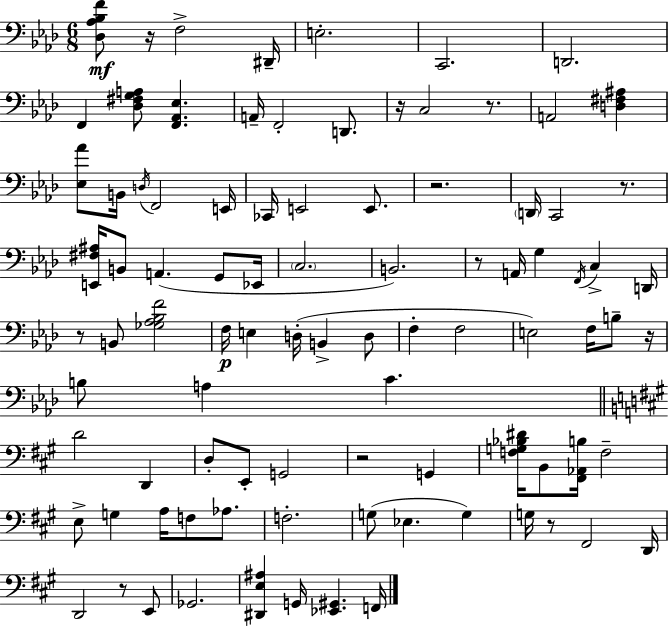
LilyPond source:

{
  \clef bass
  \numericTimeSignature
  \time 6/8
  \key aes \major
  <des aes bes f'>8\mf r16 f2-> dis,16-- | e2.-. | c,2. | d,2. | \break f,4 <des fis g a>8 <f, aes, ees>4. | a,16-- f,2-. d,8. | r16 c2 r8. | a,2 <d fis ais>4 | \break <ees aes'>8 b,16 \acciaccatura { d16 } f,2 e,16 | ces,16 e,2 e,8. | r2. | \parenthesize d,16 c,2 r8. | \break <e, fis ais>16 b,8 a,4.( g,8 ees,16 | \parenthesize c2. | b,2.) | r8 a,16 g4 \acciaccatura { f,16 } c4-> d,16 | \break r8 b,8 <ges aes bes f'>2 | f16\p e4 d16-.( b,4-> d8 | f4-. f2 | e2) f16 b8-- r16 | \break b8 a4 c'4. | \bar "||" \break \key a \major d'2 d,4 | d8-. e,8-. g,2 | r2 g,4 | <f g bes dis'>16 b,8 <fis, aes, b>16 f2-- | \break e8-> g4 a16 f8 aes8. | f2.-. | g8( ees4. g4) | g16 r8 fis,2 d,16 | \break d,2 r8 e,8 | ges,2. | <dis, e ais>4 g,16 <ees, gis,>4. f,16 | \bar "|."
}